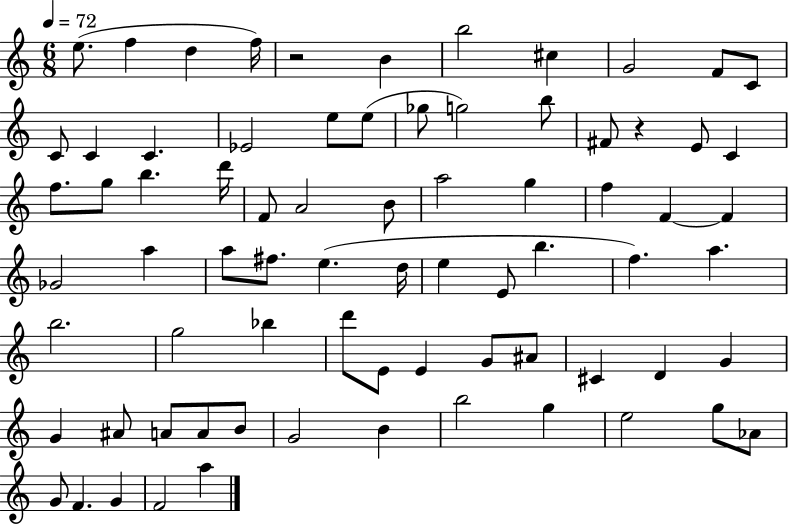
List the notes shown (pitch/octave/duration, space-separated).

E5/e. F5/q D5/q F5/s R/h B4/q B5/h C#5/q G4/h F4/e C4/e C4/e C4/q C4/q. Eb4/h E5/e E5/e Gb5/e G5/h B5/e F#4/e R/q E4/e C4/q F5/e. G5/e B5/q. D6/s F4/e A4/h B4/e A5/h G5/q F5/q F4/q F4/q Gb4/h A5/q A5/e F#5/e. E5/q. D5/s E5/q E4/e B5/q. F5/q. A5/q. B5/h. G5/h Bb5/q D6/e E4/e E4/q G4/e A#4/e C#4/q D4/q G4/q G4/q A#4/e A4/e A4/e B4/e G4/h B4/q B5/h G5/q E5/h G5/e Ab4/e G4/e F4/q. G4/q F4/h A5/q